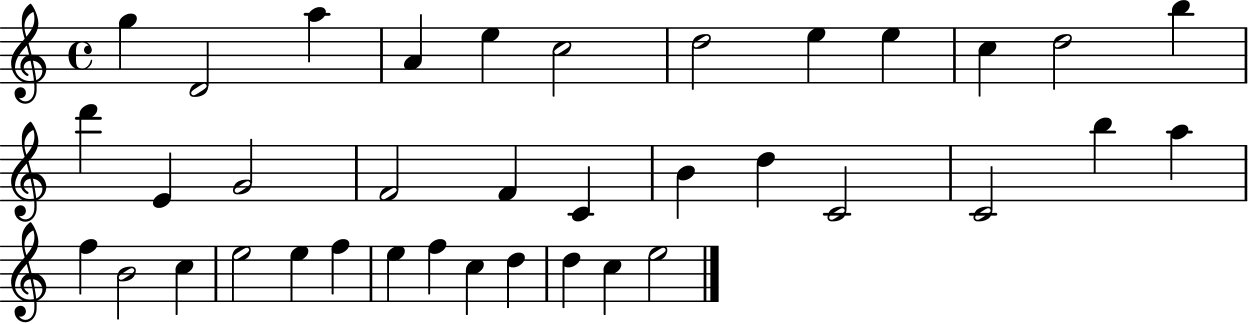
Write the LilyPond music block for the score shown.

{
  \clef treble
  \time 4/4
  \defaultTimeSignature
  \key c \major
  g''4 d'2 a''4 | a'4 e''4 c''2 | d''2 e''4 e''4 | c''4 d''2 b''4 | \break d'''4 e'4 g'2 | f'2 f'4 c'4 | b'4 d''4 c'2 | c'2 b''4 a''4 | \break f''4 b'2 c''4 | e''2 e''4 f''4 | e''4 f''4 c''4 d''4 | d''4 c''4 e''2 | \break \bar "|."
}